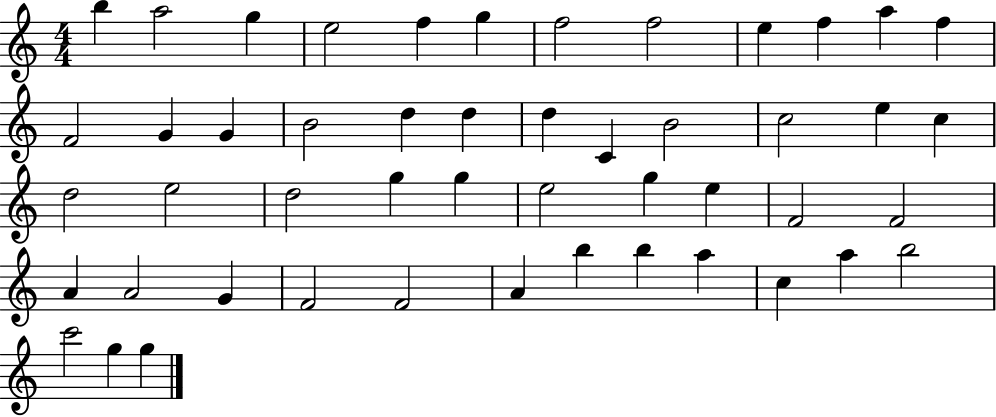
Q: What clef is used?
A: treble